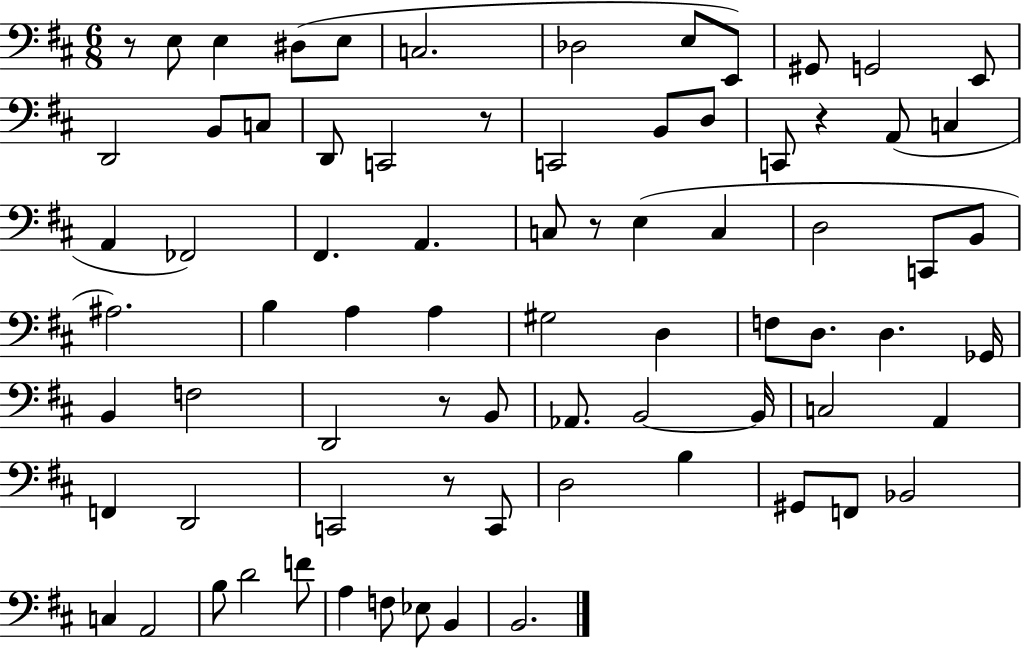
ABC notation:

X:1
T:
M:6/8
L:1/8
K:D clef=bass
z E, E,2 (^D, E, | =C,6 | _D,4 E, E,,) | ^G,, =G,,4 E,, |
D,,4 B,, =C, | D,, =C,,4 z | =C,,4 B,, D, | =C,, z2 (A,, =C,2 |
A,,2 _F,,4) | F,,3 A,,3 | =C, z (E,2 =C,2 | D,4 =C,, B,, |
^A,6) | B,2 A,2 A,2 | ^G,4 D,2 | =F, D,3/2 D,3 _G,,/2 |
B,,2 =F,4 | D,,4 z B,, | _A,,3/2 B,,4- B,,/2 | =C,4 A,,2 |
=F,,2 D,,4 | =C,,4 z =C,, | D,4 B,2 | ^G,, =F,, _B,,4 |
=C,2 A,,4 | B, D4 =F | A,2 =F, _E, B,,2 | B,,6 |]